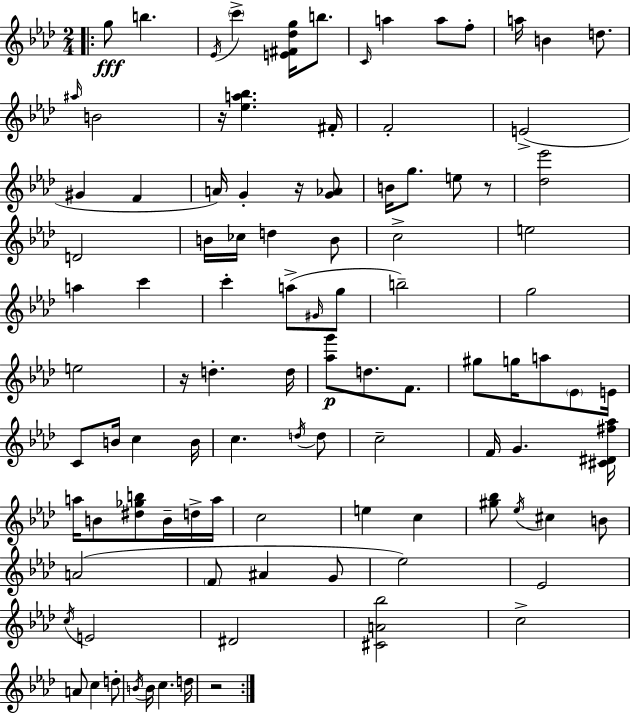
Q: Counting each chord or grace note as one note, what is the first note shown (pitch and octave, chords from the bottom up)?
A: G5